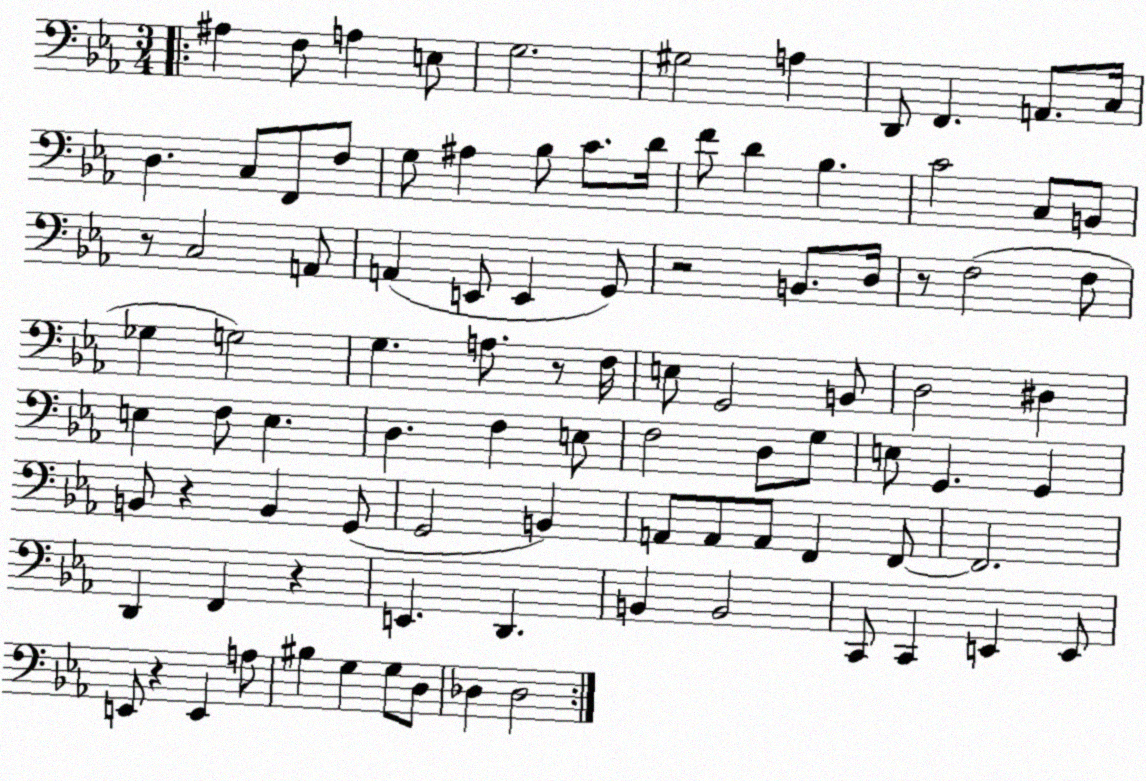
X:1
T:
M:3/4
L:1/8
K:Eb clef=bass
|: ^A,2 F, =A,2 =E, | G,6 | ^G,4 =A,2 | D,, F,,3 =A,,3/2 C,/2 |
D,3 C, F,, F, | G, ^A,2 B, C3/2 D/2 | F D2 B,3 | C4 C, =B,, |
z C,4 =A,, | (=A,,2 =E,, =E,,2 G,,) | z4 =B,,3/2 D,/2 | z (F,4 F, |
_G,2 =G,4) | G,3 =A,3/2 z F,/2 | =E, G,,4 =B,, | D,4 ^D,2 |
=E,2 F, =E,3 | D,3 F,2 =E, | F,4 D, G, | =E, G,,3 G,,2 |
=B,, z2 =B,,2 (G,, | G,,4 =B,,2) | =A,, =A,, =A,, F,,2 F,,- | F,,6 |
D,,2 F,,2 z2 | =E,,3 D,,3 | =B,,2 =B,,4 | C,, C,,2 =E,,2 =E,, |
=E,, z2 =E,,2 =A, | ^B,2 G,2 G, D, | _D,2 _D,4 :|